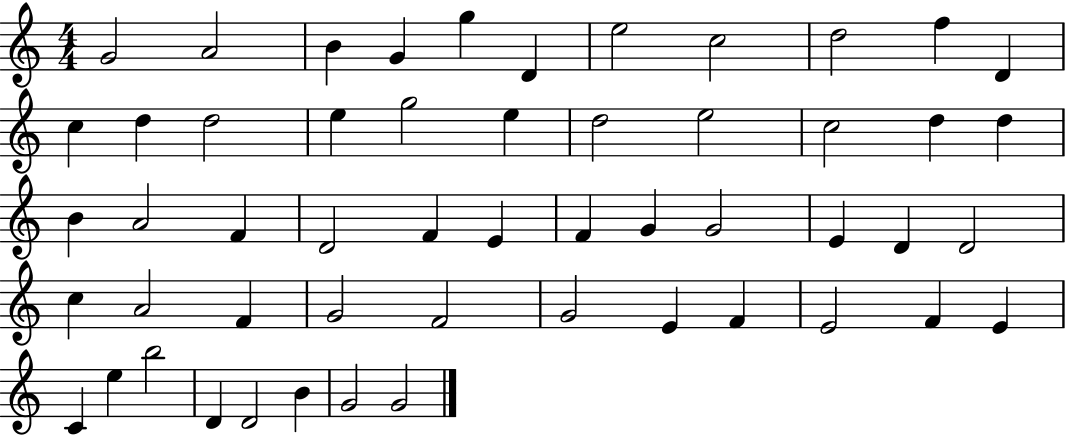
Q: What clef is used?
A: treble